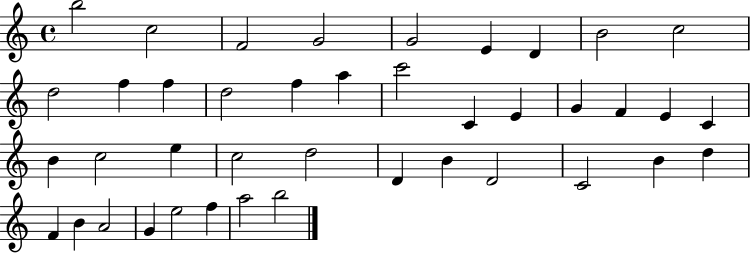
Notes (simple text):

B5/h C5/h F4/h G4/h G4/h E4/q D4/q B4/h C5/h D5/h F5/q F5/q D5/h F5/q A5/q C6/h C4/q E4/q G4/q F4/q E4/q C4/q B4/q C5/h E5/q C5/h D5/h D4/q B4/q D4/h C4/h B4/q D5/q F4/q B4/q A4/h G4/q E5/h F5/q A5/h B5/h